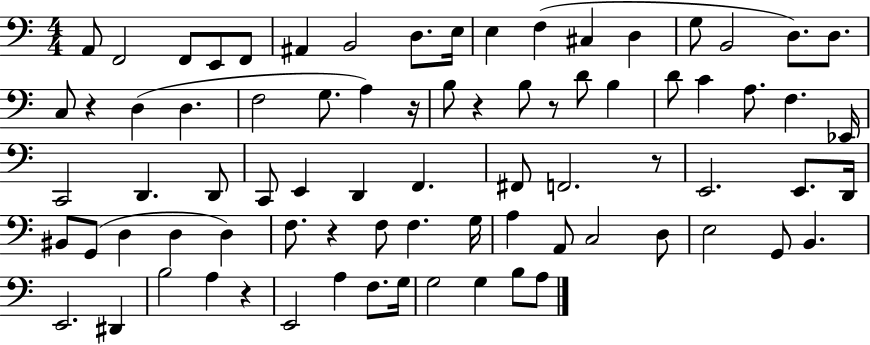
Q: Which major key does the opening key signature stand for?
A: C major